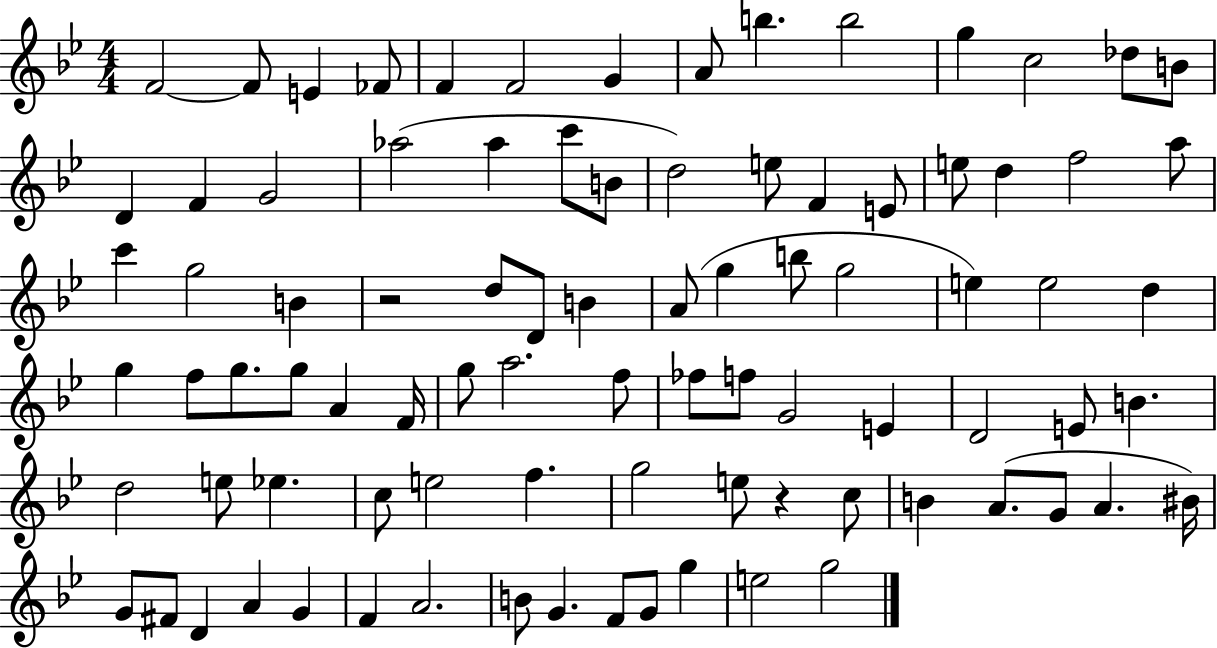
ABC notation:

X:1
T:
M:4/4
L:1/8
K:Bb
F4- F =E2 _F | F2 F4 G2 | A =b3 =b4 | g2 c4 _d =B |
D2 F2 G4 | (_a4 _a2 c' =B | d4) =e F2 =E | =e d2 f4 a |
c'2 g4 =B2 | z4 d D =B2 | (A g2 =b g4 | =e2) =e4 d2 |
g2 f g3/2 g A2 F/2 | g a6 f | _f =f G4 =E2 | D4 =E =B3 |
d4 =e _e3 | c =e4 f3 | g4 =e z2 c | =B2 (A3/2 G A3 ^B/2) |
G ^F D2 A2 G2 | F2 A6 | =B G3 F G g2 | =e4 g4 |]